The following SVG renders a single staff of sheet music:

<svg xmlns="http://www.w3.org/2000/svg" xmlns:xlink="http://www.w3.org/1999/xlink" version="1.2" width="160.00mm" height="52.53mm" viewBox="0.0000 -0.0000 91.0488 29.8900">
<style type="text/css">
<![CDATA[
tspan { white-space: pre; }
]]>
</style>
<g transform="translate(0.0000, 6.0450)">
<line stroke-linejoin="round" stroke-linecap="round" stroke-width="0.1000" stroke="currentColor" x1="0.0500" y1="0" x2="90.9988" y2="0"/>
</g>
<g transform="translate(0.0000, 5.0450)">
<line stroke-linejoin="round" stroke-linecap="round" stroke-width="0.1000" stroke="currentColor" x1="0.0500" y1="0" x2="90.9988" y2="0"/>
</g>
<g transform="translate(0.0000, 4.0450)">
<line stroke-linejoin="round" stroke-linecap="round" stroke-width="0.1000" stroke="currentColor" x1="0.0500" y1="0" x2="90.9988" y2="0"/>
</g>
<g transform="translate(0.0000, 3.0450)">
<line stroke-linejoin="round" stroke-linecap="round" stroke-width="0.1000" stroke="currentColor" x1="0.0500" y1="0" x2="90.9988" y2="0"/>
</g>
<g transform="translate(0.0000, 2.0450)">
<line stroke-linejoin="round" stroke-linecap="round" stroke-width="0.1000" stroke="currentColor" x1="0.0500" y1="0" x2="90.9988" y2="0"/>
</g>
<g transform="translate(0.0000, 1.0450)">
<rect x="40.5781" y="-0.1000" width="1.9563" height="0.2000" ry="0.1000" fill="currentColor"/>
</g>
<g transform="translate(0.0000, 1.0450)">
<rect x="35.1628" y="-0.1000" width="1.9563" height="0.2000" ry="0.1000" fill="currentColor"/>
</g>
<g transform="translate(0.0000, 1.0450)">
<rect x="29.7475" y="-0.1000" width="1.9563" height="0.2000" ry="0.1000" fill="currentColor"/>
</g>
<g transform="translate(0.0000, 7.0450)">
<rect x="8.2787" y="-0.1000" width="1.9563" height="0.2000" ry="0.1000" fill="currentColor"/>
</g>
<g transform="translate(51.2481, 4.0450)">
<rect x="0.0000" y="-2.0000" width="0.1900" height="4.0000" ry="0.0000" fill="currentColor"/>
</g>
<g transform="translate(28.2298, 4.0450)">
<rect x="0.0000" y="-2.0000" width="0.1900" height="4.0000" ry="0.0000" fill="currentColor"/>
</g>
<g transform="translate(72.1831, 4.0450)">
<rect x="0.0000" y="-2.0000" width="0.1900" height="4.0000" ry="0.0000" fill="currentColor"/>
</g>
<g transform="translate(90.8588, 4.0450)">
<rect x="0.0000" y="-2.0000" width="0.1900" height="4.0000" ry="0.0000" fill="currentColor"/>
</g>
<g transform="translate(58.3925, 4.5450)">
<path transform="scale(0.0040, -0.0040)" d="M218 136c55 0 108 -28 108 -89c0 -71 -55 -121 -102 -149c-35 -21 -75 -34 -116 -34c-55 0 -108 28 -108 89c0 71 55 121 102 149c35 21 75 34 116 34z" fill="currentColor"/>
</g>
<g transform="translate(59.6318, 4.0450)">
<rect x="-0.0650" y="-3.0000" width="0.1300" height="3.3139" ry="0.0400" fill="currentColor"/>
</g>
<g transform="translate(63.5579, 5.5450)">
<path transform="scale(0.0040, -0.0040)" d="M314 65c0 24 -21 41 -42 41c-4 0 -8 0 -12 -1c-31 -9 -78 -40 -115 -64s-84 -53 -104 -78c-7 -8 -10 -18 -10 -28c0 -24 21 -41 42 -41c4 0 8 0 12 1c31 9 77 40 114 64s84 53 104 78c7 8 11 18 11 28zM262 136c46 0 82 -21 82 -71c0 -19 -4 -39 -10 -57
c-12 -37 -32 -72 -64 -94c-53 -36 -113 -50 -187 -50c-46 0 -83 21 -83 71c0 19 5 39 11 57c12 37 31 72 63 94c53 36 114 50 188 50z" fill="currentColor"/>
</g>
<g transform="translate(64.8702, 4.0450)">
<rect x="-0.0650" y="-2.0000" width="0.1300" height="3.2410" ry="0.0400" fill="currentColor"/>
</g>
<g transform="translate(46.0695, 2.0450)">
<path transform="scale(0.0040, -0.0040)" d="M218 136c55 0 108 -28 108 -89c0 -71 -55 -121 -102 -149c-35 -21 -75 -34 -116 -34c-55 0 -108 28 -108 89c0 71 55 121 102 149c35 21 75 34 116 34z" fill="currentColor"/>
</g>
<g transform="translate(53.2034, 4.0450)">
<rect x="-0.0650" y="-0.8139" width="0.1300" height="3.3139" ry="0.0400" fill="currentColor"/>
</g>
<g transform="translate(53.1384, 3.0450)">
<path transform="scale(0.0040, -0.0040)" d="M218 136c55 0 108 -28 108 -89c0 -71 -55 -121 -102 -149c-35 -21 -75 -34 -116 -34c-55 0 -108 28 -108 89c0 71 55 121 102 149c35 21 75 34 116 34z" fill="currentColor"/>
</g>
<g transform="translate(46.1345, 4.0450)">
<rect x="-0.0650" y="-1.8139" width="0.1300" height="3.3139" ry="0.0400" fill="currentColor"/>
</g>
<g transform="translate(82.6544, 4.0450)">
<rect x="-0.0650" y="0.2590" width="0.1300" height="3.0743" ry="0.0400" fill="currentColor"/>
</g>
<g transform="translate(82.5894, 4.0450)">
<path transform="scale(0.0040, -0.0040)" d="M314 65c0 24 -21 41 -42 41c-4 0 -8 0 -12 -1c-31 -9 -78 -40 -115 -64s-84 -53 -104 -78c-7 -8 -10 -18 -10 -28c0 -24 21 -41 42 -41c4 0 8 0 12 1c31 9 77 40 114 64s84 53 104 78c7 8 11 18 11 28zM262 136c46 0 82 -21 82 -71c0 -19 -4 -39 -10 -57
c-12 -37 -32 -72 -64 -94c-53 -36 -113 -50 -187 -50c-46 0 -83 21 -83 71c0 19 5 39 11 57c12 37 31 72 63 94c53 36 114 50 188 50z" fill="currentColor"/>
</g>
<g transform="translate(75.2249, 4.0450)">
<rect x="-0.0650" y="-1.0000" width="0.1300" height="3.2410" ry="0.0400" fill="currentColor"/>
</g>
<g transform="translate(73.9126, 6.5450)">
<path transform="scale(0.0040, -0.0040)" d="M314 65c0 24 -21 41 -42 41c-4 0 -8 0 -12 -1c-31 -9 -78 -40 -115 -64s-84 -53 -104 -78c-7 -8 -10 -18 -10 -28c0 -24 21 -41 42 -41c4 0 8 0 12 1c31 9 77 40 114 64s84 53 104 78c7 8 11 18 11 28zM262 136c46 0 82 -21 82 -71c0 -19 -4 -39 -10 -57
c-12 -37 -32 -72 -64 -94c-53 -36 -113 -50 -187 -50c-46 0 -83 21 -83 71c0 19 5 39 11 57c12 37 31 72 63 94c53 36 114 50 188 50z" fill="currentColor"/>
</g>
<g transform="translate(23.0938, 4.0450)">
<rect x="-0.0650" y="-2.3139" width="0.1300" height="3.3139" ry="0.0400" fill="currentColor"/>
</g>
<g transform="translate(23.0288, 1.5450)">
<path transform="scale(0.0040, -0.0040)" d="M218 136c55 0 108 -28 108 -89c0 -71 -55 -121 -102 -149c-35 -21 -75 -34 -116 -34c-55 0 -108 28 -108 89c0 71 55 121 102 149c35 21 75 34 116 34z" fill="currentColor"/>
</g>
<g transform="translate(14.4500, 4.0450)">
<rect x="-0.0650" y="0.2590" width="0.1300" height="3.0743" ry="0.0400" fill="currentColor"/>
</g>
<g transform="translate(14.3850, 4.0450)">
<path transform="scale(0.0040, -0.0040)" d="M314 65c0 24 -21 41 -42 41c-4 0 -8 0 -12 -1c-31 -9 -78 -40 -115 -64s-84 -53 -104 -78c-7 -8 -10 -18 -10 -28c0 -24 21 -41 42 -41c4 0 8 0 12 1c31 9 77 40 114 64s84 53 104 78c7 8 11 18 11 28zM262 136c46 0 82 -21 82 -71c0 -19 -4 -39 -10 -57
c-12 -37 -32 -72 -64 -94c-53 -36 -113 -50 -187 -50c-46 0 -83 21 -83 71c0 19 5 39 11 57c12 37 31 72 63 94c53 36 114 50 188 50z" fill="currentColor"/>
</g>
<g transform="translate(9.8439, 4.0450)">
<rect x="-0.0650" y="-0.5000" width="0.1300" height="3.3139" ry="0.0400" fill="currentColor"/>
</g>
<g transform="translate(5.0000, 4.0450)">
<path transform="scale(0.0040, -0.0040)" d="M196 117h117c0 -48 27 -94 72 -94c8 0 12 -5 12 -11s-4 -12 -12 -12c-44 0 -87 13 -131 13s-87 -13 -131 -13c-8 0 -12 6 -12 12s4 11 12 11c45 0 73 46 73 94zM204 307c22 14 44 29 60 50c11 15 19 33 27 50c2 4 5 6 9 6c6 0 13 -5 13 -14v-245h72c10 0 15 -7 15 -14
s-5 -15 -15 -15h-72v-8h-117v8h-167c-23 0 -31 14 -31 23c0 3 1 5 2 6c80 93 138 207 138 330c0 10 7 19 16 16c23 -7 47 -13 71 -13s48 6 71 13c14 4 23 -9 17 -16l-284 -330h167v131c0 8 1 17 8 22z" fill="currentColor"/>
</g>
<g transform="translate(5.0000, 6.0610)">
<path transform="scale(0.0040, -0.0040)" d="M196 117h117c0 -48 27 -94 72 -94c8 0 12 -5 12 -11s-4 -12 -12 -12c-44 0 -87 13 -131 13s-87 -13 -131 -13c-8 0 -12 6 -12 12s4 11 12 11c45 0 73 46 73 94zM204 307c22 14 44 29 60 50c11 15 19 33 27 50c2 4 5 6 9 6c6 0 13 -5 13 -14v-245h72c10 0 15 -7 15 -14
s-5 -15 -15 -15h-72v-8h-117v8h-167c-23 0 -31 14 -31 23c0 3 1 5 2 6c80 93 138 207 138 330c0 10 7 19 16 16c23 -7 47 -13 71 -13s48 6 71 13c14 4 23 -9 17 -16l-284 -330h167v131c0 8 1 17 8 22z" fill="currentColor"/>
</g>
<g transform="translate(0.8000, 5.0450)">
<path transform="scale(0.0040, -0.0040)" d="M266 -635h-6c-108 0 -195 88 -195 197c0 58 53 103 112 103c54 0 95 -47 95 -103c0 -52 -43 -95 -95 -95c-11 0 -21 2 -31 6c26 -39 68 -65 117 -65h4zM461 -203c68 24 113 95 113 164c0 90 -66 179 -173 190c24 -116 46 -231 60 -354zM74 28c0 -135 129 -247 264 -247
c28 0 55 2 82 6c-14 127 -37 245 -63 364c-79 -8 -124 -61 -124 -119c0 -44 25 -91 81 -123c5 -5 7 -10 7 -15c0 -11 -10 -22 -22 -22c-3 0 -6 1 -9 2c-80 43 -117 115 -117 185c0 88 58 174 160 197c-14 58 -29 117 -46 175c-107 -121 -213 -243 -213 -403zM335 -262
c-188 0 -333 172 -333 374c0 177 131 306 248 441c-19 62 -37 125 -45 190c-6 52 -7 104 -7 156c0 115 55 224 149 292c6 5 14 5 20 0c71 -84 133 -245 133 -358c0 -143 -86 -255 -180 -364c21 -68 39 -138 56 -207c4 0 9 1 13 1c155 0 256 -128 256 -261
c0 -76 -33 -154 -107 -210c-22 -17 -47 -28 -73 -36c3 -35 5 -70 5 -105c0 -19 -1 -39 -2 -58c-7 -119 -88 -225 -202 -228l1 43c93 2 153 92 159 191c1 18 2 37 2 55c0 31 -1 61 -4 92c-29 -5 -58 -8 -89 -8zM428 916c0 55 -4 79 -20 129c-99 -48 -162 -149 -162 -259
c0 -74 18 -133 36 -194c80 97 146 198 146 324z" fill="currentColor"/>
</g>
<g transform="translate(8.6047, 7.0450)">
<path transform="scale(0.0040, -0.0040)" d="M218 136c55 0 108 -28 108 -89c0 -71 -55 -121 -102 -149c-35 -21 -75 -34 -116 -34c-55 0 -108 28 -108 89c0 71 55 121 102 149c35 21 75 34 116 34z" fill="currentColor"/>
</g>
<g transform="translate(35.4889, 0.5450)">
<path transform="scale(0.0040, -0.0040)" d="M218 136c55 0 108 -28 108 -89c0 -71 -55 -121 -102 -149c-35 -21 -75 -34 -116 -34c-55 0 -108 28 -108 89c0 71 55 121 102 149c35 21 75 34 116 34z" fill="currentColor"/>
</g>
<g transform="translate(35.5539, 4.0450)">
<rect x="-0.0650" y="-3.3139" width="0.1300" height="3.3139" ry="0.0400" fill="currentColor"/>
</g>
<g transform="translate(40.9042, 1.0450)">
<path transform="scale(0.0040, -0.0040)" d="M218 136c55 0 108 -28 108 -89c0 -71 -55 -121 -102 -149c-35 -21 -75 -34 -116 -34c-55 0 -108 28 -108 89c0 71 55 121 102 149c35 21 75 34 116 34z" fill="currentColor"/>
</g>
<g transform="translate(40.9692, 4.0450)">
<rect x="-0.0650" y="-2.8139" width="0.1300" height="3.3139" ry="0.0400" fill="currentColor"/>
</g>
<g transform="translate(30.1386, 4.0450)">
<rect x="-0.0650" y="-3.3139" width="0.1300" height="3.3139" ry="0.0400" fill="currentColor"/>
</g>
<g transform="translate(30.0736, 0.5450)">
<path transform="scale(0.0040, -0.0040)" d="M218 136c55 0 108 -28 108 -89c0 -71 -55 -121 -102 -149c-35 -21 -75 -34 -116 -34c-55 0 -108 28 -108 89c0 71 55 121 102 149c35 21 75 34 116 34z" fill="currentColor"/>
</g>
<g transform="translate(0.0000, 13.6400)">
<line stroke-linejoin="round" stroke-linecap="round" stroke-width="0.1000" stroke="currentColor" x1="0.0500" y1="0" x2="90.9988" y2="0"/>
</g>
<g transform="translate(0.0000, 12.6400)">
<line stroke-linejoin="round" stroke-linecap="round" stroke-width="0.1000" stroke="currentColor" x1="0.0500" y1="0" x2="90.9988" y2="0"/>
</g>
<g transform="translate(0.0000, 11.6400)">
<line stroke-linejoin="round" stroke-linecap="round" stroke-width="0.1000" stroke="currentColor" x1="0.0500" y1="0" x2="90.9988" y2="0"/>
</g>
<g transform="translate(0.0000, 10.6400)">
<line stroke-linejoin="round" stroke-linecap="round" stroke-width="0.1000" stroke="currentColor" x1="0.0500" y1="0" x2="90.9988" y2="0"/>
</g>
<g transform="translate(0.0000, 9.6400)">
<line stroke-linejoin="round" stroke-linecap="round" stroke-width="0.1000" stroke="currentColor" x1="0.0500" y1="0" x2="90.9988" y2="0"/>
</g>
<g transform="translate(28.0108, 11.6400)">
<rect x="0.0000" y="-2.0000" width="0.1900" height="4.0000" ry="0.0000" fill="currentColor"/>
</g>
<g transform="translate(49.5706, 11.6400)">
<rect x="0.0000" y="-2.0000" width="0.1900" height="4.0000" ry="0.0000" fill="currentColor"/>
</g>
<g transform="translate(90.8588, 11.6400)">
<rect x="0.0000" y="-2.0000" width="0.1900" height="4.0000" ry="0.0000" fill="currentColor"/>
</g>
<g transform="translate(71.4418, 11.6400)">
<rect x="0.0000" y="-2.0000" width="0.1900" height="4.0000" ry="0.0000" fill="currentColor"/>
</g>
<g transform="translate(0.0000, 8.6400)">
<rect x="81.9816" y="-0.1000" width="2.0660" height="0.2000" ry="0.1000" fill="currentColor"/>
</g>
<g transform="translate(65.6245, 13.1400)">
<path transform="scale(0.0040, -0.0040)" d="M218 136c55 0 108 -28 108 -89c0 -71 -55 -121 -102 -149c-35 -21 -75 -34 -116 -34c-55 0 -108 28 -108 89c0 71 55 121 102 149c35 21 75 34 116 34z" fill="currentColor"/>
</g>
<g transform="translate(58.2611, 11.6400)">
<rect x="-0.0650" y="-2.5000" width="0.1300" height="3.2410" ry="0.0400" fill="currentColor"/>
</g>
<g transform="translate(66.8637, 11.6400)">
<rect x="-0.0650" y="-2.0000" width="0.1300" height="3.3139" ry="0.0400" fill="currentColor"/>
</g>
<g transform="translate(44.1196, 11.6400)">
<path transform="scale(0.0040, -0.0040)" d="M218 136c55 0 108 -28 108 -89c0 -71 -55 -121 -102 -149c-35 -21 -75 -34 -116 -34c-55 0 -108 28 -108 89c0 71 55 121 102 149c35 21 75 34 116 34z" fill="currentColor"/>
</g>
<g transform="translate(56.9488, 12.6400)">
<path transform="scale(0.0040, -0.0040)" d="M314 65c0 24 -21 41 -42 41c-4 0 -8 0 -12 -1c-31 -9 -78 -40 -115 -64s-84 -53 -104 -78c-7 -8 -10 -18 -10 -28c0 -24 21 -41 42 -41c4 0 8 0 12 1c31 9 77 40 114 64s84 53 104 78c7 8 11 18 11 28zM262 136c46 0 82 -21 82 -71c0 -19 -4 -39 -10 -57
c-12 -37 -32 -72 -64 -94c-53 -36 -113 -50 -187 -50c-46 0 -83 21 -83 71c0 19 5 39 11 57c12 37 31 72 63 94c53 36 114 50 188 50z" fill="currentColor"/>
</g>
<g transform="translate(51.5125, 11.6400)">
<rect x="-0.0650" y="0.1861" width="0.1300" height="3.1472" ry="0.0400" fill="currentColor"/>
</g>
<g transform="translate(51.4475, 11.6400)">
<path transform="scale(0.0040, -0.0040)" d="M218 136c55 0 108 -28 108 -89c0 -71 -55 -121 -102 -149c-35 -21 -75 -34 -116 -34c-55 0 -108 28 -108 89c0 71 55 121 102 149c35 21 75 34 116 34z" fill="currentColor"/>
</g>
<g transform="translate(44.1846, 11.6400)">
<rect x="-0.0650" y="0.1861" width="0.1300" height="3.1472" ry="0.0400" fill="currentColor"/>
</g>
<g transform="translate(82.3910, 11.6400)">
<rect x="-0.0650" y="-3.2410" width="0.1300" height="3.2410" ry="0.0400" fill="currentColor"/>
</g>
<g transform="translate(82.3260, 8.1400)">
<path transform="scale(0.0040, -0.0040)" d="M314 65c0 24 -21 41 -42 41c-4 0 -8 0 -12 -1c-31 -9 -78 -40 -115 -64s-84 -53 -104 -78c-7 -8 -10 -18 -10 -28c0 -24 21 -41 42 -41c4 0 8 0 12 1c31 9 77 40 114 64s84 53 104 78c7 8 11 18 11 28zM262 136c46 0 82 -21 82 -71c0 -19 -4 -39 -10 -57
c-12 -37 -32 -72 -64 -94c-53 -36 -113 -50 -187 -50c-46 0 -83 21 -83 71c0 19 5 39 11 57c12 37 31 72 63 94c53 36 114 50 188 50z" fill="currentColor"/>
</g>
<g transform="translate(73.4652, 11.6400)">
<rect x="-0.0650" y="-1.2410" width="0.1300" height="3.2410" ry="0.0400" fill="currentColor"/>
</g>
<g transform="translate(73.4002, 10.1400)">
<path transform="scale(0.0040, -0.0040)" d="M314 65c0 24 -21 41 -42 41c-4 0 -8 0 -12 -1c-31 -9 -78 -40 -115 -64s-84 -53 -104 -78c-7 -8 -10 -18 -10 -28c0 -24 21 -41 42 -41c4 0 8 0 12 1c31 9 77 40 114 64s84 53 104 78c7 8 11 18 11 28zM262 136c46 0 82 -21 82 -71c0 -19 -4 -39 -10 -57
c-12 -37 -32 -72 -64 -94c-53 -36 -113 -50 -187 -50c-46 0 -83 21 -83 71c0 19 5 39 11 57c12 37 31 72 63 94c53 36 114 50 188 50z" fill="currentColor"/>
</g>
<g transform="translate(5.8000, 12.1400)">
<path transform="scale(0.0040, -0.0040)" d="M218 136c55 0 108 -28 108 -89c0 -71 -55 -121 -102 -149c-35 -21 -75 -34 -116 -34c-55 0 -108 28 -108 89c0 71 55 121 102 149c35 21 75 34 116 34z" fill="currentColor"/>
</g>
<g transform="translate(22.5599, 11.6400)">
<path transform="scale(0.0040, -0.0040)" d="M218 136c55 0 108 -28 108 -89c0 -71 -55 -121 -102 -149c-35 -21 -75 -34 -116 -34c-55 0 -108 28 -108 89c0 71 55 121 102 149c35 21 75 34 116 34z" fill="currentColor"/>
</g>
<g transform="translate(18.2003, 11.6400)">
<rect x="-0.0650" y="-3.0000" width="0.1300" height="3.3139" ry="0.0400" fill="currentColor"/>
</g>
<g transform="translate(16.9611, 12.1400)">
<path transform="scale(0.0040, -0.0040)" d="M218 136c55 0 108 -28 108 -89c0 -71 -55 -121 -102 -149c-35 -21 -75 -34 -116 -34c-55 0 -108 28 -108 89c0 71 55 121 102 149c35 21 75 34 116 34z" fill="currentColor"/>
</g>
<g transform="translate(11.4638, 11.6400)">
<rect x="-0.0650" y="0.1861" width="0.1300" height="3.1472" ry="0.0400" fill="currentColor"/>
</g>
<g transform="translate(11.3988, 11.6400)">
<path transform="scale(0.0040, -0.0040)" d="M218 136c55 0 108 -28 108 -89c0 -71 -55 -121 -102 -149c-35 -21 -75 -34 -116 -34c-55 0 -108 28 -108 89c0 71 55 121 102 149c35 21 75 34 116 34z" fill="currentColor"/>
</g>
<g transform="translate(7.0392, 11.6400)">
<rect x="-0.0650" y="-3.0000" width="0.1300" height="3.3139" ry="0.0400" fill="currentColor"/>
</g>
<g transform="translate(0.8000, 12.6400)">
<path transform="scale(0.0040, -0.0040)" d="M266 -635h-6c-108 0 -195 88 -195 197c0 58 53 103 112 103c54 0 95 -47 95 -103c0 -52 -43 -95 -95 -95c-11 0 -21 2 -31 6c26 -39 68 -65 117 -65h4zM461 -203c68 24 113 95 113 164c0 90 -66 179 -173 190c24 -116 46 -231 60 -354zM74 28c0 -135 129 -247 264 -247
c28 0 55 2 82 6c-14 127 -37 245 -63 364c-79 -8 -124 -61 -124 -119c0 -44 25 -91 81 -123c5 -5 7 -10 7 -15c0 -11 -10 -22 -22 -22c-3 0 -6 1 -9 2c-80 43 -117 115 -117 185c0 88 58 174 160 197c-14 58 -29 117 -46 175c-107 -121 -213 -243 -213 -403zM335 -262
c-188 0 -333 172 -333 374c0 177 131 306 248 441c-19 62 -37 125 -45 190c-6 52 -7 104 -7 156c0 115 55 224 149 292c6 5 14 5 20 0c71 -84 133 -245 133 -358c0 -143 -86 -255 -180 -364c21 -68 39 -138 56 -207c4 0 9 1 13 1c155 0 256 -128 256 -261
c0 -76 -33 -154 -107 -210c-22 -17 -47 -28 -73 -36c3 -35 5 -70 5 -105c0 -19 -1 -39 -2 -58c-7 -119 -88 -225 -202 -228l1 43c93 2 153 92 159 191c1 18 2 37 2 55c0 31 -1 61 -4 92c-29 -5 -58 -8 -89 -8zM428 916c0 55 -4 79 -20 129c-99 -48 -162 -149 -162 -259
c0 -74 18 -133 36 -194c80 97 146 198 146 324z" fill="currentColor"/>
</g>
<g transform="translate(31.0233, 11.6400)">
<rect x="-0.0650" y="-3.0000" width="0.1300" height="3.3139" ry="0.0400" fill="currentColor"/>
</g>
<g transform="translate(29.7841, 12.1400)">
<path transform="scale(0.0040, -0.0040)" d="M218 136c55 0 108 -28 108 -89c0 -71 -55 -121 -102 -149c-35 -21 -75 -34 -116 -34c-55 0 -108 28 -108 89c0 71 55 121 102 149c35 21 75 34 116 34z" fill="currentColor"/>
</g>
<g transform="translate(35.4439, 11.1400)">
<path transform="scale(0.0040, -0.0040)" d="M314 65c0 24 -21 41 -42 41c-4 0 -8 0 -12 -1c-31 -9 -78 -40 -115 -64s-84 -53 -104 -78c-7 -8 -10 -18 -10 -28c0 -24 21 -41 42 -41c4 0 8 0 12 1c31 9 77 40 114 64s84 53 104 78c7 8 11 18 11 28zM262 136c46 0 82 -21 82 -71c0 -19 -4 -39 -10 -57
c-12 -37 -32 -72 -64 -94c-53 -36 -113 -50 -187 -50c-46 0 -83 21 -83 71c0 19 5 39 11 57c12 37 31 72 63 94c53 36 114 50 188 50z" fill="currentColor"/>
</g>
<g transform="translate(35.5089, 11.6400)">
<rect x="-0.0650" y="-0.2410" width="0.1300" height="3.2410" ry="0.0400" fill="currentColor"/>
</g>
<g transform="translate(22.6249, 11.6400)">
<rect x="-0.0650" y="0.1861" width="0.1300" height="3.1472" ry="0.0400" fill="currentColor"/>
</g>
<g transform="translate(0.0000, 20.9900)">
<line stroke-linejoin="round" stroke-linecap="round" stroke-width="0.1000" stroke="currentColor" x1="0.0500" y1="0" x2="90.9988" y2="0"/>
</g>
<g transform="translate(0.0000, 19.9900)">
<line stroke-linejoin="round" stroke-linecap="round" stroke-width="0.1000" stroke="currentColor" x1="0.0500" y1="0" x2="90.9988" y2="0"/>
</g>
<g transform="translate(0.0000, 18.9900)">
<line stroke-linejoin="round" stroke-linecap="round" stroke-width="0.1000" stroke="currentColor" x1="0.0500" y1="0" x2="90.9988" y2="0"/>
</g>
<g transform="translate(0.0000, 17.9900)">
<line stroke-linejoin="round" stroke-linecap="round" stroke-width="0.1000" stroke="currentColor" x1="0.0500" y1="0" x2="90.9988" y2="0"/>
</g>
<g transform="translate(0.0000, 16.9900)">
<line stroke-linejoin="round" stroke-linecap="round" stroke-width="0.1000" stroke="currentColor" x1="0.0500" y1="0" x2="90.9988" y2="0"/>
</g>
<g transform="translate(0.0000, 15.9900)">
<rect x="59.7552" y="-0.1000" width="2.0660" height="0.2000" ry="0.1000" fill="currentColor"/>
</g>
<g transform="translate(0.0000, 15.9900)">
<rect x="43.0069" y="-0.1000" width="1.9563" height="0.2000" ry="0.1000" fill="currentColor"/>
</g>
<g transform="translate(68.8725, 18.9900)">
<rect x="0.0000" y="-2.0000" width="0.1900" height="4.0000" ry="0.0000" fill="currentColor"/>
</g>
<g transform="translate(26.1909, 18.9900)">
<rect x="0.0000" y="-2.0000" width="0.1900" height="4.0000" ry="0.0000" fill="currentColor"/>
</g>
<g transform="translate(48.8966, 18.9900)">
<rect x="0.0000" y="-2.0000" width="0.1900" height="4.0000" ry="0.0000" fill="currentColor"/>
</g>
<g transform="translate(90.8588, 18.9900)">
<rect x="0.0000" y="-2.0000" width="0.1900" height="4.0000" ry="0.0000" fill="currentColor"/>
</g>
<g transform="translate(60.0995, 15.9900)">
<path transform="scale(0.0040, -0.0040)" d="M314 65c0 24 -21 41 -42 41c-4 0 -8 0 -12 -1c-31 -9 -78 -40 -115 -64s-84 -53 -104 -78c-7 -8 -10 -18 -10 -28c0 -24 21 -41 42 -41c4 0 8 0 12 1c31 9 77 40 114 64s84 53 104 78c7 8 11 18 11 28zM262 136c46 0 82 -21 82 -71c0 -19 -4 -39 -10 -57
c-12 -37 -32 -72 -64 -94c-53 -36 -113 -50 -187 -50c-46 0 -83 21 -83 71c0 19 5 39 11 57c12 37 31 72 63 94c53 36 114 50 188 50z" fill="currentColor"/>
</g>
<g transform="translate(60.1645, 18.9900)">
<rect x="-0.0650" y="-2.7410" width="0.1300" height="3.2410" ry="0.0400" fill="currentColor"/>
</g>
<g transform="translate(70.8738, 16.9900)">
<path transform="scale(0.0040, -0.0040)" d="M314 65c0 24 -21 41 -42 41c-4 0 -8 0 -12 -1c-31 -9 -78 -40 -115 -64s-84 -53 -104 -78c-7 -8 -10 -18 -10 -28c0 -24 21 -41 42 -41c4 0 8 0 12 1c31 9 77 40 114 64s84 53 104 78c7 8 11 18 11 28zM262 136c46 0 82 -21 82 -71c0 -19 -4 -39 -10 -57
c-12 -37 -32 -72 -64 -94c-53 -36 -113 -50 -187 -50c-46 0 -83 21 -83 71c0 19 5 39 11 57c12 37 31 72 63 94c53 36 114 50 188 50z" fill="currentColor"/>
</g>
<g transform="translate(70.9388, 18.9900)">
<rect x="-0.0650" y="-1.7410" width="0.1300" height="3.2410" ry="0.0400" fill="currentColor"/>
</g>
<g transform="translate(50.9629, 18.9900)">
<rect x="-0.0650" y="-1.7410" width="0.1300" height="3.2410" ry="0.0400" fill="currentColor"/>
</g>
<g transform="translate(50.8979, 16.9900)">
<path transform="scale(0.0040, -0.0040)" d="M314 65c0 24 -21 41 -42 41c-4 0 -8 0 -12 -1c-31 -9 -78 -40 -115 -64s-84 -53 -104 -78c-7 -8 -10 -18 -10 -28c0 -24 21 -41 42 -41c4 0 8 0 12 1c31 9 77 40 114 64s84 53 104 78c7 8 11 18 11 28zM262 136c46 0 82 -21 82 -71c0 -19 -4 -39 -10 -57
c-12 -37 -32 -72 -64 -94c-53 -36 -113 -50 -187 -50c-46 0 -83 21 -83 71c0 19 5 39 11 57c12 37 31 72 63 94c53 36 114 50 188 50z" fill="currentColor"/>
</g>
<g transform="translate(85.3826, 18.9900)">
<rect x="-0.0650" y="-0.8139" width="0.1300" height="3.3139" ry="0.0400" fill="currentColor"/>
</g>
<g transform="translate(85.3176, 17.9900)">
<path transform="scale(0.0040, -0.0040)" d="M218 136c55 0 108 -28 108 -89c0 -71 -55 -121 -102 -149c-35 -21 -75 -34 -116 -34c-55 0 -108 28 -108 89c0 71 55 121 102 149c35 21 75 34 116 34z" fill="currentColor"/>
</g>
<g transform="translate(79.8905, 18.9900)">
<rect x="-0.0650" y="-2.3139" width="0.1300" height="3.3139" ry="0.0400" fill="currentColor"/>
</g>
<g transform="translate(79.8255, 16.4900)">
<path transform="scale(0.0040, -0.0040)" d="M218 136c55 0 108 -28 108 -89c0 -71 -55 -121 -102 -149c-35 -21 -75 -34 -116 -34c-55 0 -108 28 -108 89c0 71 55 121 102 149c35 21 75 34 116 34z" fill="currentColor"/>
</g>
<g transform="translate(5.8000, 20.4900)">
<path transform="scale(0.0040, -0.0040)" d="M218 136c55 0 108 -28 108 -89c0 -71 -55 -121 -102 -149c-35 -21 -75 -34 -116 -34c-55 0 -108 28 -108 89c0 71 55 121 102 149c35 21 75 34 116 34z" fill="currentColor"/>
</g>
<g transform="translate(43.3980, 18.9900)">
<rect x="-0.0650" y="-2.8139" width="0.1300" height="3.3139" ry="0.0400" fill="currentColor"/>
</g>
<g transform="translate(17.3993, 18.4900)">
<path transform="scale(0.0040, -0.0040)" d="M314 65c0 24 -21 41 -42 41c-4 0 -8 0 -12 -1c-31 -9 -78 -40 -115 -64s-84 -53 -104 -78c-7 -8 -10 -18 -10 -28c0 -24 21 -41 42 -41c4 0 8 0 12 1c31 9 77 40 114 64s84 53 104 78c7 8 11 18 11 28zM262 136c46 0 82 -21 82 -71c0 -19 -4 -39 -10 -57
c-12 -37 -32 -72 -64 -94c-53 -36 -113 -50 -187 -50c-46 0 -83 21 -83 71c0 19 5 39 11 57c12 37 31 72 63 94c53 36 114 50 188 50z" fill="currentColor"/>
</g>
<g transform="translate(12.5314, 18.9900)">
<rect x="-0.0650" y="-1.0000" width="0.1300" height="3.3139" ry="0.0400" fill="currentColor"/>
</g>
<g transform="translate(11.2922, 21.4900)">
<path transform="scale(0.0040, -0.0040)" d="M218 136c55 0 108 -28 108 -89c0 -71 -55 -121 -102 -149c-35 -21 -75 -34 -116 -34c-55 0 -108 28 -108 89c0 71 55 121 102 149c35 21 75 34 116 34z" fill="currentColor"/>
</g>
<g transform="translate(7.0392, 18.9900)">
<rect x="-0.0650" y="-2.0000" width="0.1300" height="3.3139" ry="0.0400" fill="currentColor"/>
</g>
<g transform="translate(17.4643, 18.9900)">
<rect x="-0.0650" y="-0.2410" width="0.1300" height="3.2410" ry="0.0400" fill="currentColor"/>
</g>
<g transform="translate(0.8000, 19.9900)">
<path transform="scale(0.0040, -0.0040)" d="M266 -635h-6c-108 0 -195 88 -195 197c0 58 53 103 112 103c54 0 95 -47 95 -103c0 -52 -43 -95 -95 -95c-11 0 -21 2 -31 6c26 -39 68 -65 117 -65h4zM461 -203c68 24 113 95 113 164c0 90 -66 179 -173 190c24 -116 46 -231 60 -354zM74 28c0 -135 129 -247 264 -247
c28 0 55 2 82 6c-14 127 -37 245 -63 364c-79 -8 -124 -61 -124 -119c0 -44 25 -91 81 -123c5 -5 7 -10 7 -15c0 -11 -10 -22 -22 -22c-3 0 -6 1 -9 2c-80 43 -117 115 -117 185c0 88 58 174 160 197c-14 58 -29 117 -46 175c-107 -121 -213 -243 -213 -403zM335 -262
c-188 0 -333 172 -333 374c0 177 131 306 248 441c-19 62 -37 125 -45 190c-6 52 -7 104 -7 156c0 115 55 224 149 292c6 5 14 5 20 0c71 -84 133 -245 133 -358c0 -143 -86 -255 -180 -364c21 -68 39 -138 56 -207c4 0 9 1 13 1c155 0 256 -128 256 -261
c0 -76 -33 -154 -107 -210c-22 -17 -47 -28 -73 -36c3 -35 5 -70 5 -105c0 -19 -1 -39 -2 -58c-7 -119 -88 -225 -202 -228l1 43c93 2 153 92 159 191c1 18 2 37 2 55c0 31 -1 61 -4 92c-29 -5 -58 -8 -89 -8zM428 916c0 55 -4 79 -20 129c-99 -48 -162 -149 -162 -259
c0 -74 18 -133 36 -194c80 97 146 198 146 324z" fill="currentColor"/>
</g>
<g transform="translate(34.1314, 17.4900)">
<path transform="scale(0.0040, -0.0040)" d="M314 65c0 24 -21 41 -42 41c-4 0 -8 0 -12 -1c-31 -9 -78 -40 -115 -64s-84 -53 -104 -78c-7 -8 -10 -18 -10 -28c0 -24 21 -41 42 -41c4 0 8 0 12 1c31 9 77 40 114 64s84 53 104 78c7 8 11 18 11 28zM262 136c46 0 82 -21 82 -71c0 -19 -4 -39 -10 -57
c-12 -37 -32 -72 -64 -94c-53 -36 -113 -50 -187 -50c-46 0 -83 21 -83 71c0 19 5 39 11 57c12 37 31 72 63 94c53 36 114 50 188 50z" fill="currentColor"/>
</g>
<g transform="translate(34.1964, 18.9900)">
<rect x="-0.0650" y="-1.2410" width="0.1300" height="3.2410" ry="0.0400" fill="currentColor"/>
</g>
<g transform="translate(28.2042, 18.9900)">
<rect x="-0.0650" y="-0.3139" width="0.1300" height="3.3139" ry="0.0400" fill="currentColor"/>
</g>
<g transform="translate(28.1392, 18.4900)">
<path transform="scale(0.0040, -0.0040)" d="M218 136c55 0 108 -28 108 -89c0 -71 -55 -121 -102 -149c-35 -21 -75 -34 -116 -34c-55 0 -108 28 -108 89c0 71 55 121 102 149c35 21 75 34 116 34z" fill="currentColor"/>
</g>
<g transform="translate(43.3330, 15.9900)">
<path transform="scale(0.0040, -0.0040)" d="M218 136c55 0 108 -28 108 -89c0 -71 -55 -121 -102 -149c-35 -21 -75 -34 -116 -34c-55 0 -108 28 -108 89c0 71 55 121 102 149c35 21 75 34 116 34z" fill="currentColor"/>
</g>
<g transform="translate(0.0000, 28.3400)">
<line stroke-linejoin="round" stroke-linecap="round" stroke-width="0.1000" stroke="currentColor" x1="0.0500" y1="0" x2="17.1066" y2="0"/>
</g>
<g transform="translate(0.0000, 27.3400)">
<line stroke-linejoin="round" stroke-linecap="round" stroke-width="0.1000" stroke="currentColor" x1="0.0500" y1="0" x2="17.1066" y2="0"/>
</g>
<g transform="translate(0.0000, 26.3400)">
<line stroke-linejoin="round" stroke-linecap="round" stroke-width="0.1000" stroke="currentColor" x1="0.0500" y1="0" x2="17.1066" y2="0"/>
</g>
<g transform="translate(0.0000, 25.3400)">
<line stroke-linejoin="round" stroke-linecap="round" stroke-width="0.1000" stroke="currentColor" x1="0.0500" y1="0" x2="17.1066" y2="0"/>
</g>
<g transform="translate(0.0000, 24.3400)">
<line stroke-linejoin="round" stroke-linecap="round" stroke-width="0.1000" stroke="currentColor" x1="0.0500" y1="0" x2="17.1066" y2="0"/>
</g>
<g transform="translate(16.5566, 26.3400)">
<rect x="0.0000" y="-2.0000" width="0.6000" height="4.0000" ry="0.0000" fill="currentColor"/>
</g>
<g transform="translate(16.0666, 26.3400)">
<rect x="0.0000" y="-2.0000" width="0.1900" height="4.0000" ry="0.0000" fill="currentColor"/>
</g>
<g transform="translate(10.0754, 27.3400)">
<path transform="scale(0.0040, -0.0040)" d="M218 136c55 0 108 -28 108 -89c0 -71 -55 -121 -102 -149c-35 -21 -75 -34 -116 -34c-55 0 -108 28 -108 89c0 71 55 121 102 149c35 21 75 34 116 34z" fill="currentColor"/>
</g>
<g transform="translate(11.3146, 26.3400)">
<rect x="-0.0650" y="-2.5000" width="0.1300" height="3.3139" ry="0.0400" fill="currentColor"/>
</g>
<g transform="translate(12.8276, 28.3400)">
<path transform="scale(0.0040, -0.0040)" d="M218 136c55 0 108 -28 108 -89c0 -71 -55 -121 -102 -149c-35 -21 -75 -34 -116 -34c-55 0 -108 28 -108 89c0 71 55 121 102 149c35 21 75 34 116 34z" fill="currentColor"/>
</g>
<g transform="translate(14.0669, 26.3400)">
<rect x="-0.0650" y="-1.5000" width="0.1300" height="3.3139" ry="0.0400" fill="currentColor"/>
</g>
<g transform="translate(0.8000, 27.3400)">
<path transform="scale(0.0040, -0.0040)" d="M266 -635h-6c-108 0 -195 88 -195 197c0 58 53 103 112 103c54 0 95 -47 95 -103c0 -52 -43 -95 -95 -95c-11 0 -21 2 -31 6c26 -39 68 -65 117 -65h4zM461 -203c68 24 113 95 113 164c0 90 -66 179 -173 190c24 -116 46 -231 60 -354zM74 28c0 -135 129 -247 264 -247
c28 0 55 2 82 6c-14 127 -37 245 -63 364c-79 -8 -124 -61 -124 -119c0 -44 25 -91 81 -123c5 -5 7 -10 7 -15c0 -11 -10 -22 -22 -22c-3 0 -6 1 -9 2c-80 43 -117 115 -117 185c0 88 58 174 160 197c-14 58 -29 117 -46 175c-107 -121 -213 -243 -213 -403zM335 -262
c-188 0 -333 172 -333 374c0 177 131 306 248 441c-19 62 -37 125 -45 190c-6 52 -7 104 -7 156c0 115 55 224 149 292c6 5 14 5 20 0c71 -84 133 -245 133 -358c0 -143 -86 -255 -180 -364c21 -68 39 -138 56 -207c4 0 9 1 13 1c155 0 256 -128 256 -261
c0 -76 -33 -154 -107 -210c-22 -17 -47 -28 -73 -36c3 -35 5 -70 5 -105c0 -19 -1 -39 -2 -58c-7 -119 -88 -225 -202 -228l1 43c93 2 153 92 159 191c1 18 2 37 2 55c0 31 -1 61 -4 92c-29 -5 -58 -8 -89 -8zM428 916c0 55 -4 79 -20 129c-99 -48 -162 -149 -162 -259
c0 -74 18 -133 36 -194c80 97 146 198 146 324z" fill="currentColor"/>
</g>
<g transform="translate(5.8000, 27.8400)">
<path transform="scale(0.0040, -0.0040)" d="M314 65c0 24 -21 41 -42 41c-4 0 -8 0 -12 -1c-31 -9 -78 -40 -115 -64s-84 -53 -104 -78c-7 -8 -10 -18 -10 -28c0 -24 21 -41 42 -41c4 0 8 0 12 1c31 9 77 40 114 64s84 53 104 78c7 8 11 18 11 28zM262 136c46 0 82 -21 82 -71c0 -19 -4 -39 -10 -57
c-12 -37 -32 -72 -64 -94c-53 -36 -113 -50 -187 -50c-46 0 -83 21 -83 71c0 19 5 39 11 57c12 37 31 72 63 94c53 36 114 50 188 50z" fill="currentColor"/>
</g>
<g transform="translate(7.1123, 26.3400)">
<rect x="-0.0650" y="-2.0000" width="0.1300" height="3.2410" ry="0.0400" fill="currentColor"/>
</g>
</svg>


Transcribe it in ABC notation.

X:1
T:
M:4/4
L:1/8
K:C
C2 B4 g2 | b2 b2 a2 f2 | d2 A2 F4 | D4 B4 |
A2 B2 A2 B2 | A2 c4 B2 | B2 G4 F2 | e4 b4 |
F2 D2 c4 | c2 e4 a2 | f4 a4 | f4 g2 d2 |
F4 G2 E2 |]